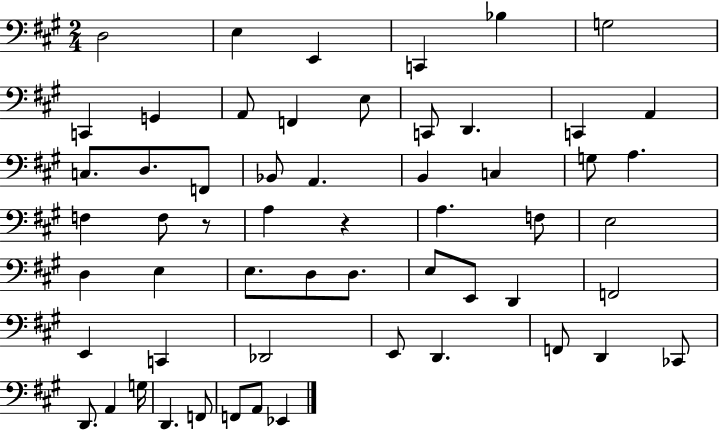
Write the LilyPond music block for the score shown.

{
  \clef bass
  \numericTimeSignature
  \time 2/4
  \key a \major
  d2 | e4 e,4 | c,4 bes4 | g2 | \break c,4 g,4 | a,8 f,4 e8 | c,8 d,4. | c,4 a,4 | \break c8. d8. f,8 | bes,8 a,4. | b,4 c4 | g8 a4. | \break f4 f8 r8 | a4 r4 | a4. f8 | e2 | \break d4 e4 | e8. d8 d8. | e8 e,8 d,4 | f,2 | \break e,4 c,4 | des,2 | e,8 d,4. | f,8 d,4 ces,8 | \break d,8. a,4 g16 | d,4. f,8 | f,8 a,8 ees,4 | \bar "|."
}